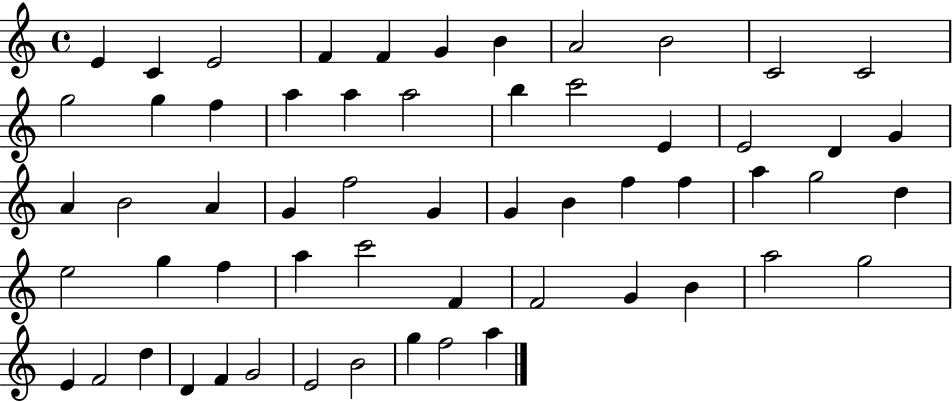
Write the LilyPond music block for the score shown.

{
  \clef treble
  \time 4/4
  \defaultTimeSignature
  \key c \major
  e'4 c'4 e'2 | f'4 f'4 g'4 b'4 | a'2 b'2 | c'2 c'2 | \break g''2 g''4 f''4 | a''4 a''4 a''2 | b''4 c'''2 e'4 | e'2 d'4 g'4 | \break a'4 b'2 a'4 | g'4 f''2 g'4 | g'4 b'4 f''4 f''4 | a''4 g''2 d''4 | \break e''2 g''4 f''4 | a''4 c'''2 f'4 | f'2 g'4 b'4 | a''2 g''2 | \break e'4 f'2 d''4 | d'4 f'4 g'2 | e'2 b'2 | g''4 f''2 a''4 | \break \bar "|."
}